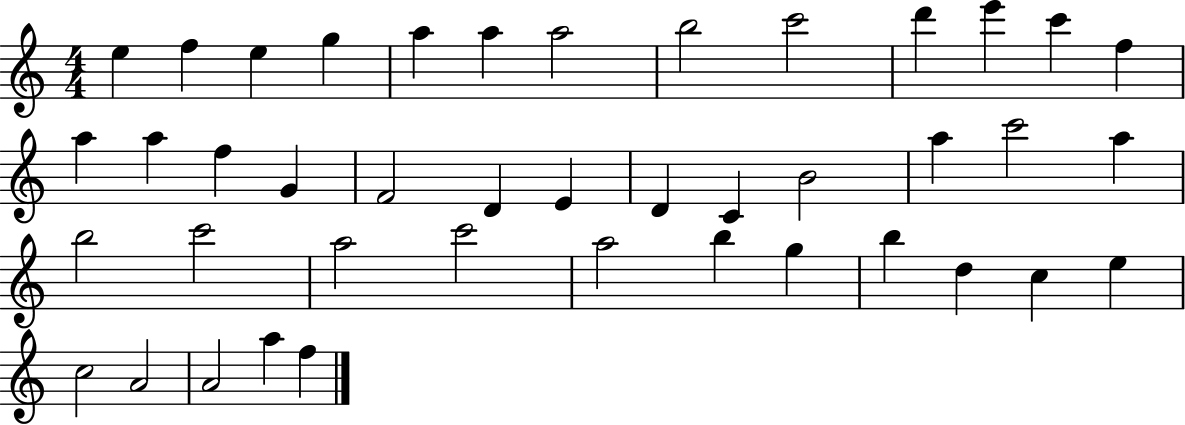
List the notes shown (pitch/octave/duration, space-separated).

E5/q F5/q E5/q G5/q A5/q A5/q A5/h B5/h C6/h D6/q E6/q C6/q F5/q A5/q A5/q F5/q G4/q F4/h D4/q E4/q D4/q C4/q B4/h A5/q C6/h A5/q B5/h C6/h A5/h C6/h A5/h B5/q G5/q B5/q D5/q C5/q E5/q C5/h A4/h A4/h A5/q F5/q